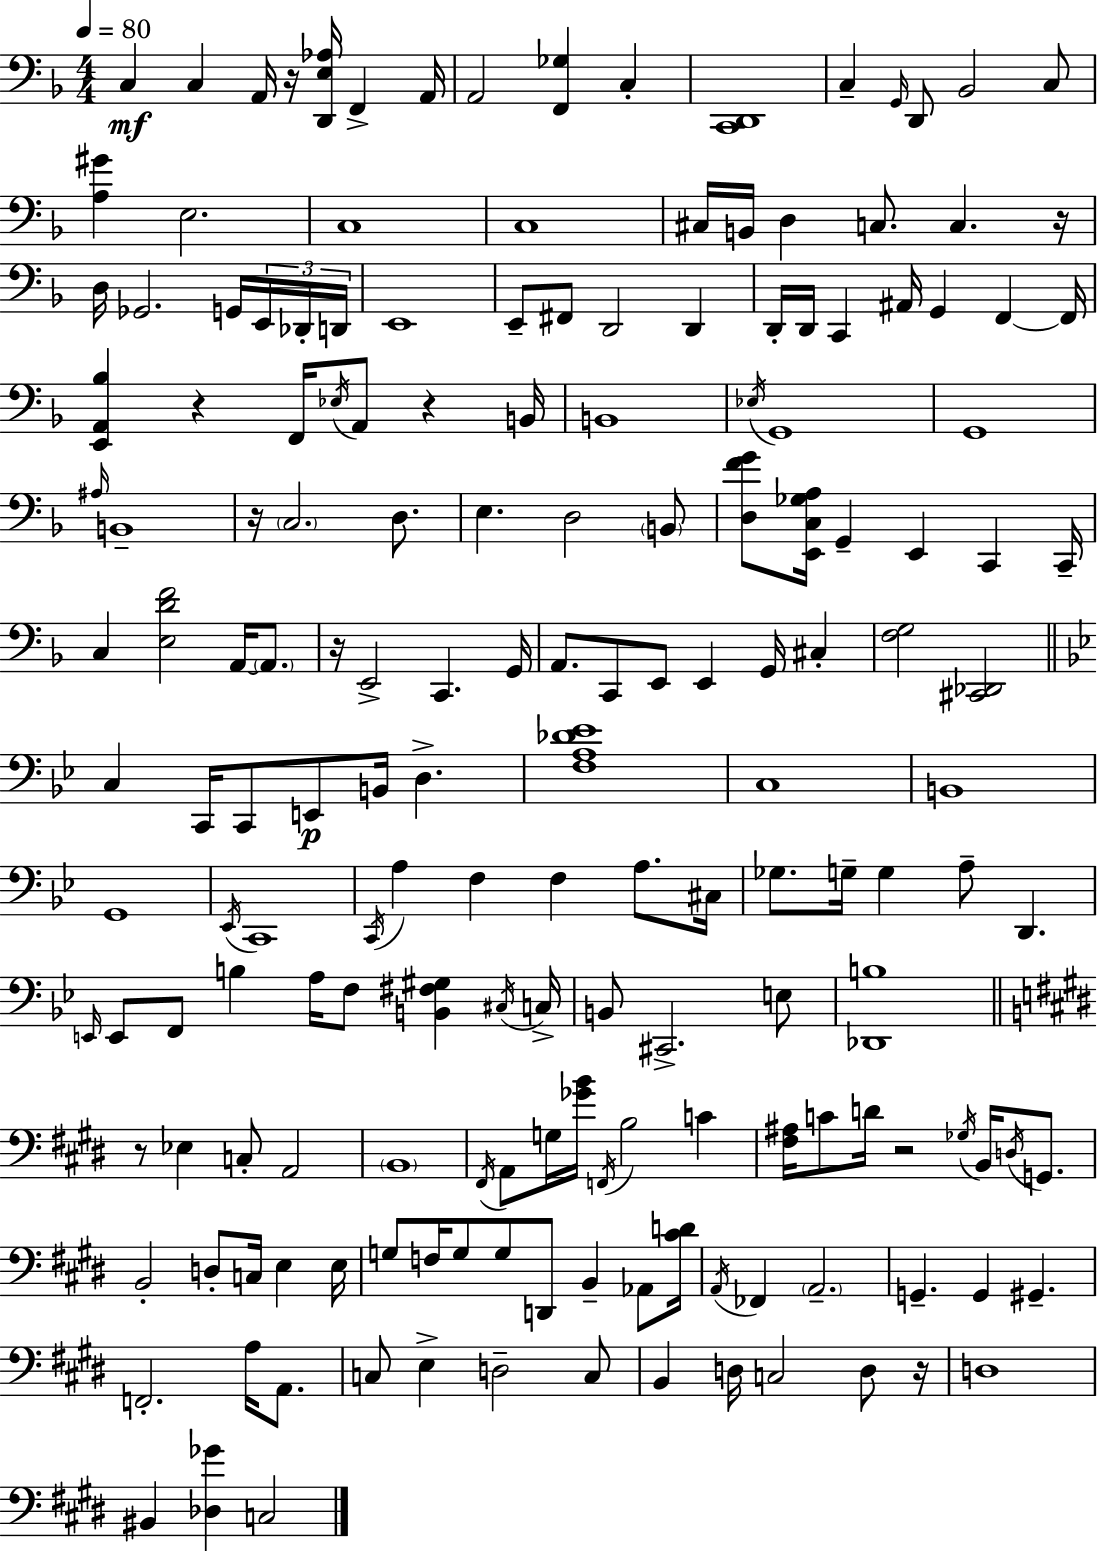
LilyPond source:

{
  \clef bass
  \numericTimeSignature
  \time 4/4
  \key f \major
  \tempo 4 = 80
  c4\mf c4 a,16 r16 <d, e aes>16 f,4-> a,16 | a,2 <f, ges>4 c4-. | <c, d,>1 | c4-- \grace { g,16 } d,8 bes,2 c8 | \break <a gis'>4 e2. | c1 | c1 | cis16 b,16 d4 c8. c4. r16 | \break d16 ges,2. g,16 \tuplet 3/2 { e,16 des,16-. d,16 } | e,1 | e,8-- fis,8 d,2 d,4 | d,16-. d,16 c,4 ais,16 g,4 f,4~ f,16 | \break <e, a, bes>4 r4 f,16 \acciaccatura { ees16 } a,8 r4 b,16 | b,1 | \acciaccatura { ees16 } g,1 | g,1 | \break \grace { ais16 } b,1-- | r16 \parenthesize c2. d8. | e4. d2 \parenthesize b,8 | <d f' g'>8 <e, c ges a>16 g,4-- e,4 c,4 c,16-- | \break c4 <e d' f'>2 a,16~ \parenthesize a,8. | r16 e,2-> c,4. g,16 | a,8. c,8 e,8 e,4 g,16 cis4-. | <f g>2 <cis, des,>2 | \break \bar "||" \break \key bes \major c4 c,16 c,8 e,8\p b,16 d4.-> | <f a des' ees'>1 | c1 | b,1 | \break g,1 | \acciaccatura { ees,16 } c,1 | \acciaccatura { c,16 } a4 f4 f4 a8. cis16 | ges8. g16-- g4 a8-- d,4. | \break \grace { e,16 } e,8 f,8 b4 a16 f8 <b, fis gis>4 \acciaccatura { cis16 } c16-> | b,8 cis,2.-> e8 | <des, b>1 | \bar "||" \break \key e \major r8 ees4 c8-. a,2 | \parenthesize b,1 | \acciaccatura { fis,16 } a,8 g16 <ges' b'>16 \acciaccatura { f,16 } b2 c'4 | <fis ais>16 c'8 d'16 r2 \acciaccatura { ges16 } b,16 \acciaccatura { d16 } g,8. | \break b,2-. d8-. c16 e4 e16 | g8 f16 g8 g8 d,8 b,4-- aes,8 <cis' d'>16 | \acciaccatura { a,16 } fes,4 \parenthesize a,2.-- | g,4.-- g,4 gis,4.-- | \break f,2.-. a16 a,8. | c8 e4-> d2-- c8 | b,4 d16 c2 d8 r16 | d1 | \break bis,4 <des ges'>4 c2 | \bar "|."
}